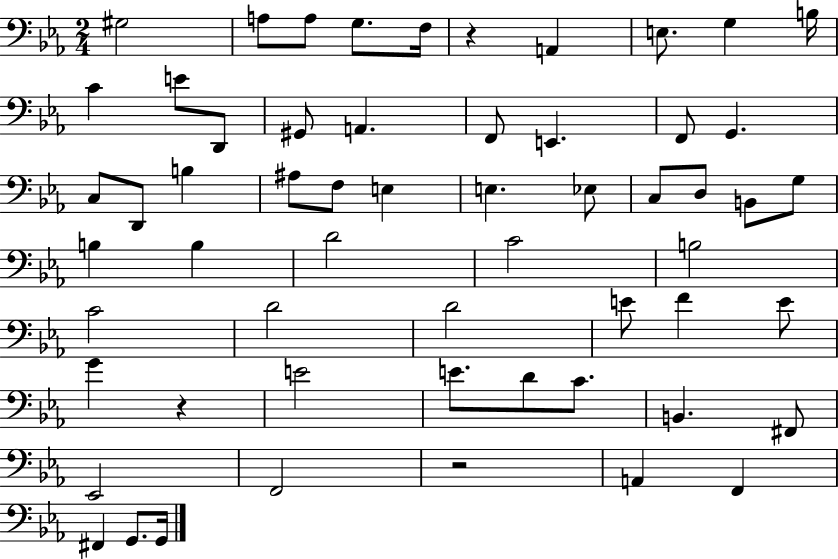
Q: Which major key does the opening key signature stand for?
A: Eb major